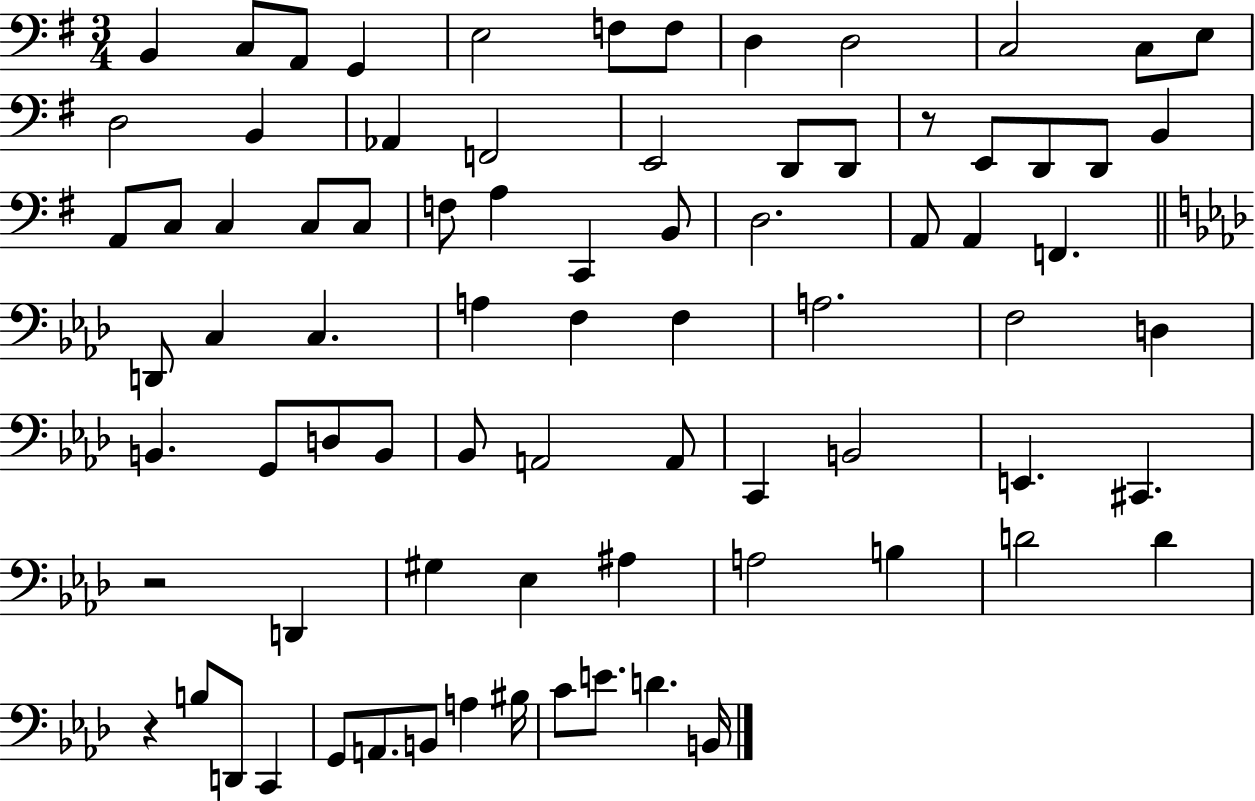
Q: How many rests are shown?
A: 3